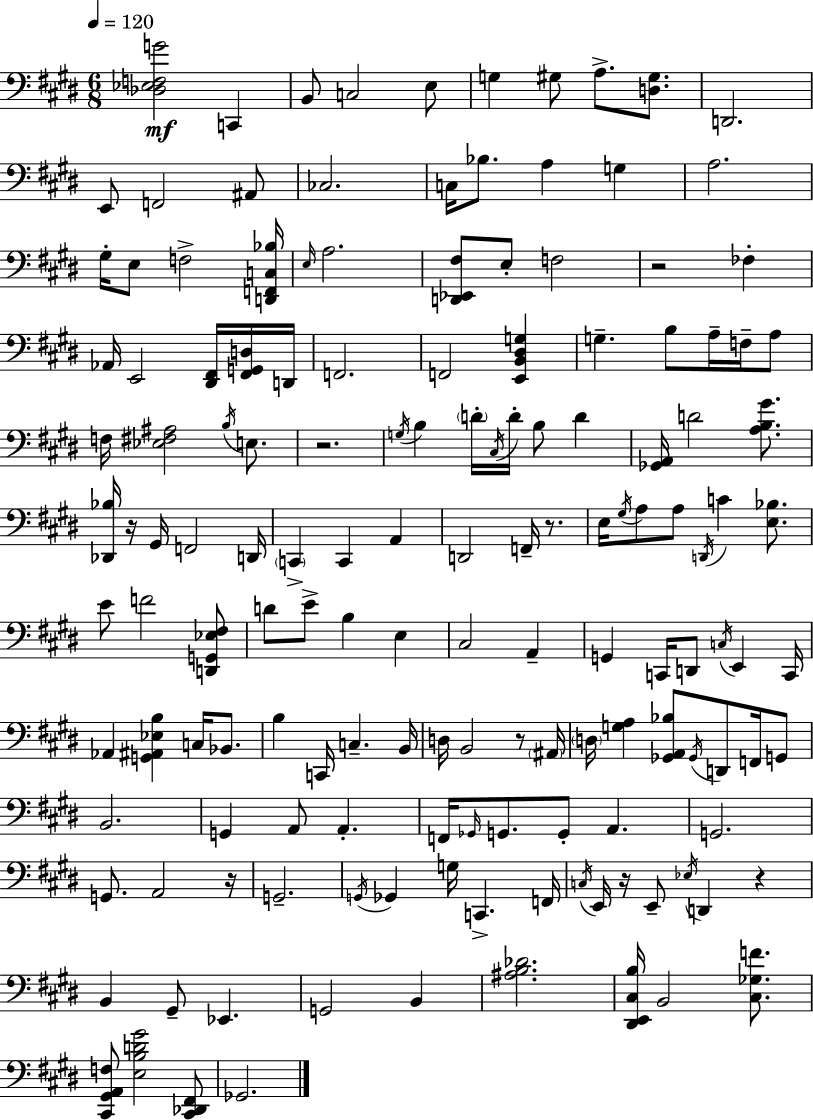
[Db3,Eb3,F3,G4]/h C2/q B2/e C3/h E3/e G3/q G#3/e A3/e. [D3,G#3]/e. D2/h. E2/e F2/h A#2/e Cb3/h. C3/s Bb3/e. A3/q G3/q A3/h. G#3/s E3/e F3/h [D2,F2,C3,Bb3]/s {E3/s} A3/h. [D2,Eb2,F#3]/e E3/e F3/h R/h Fb3/q Ab2/s E2/h [D#2,F#2]/s [F#2,G2,D3]/s D2/s F2/h. F2/h [E2,B2,D#3,G3]/q G3/q. B3/e A3/s F3/s A3/e F3/s [Eb3,F#3,A#3]/h {B3/s} E3/e. R/h. {G3/s} B3/q D4/s {C#3/s} D4/s B3/e D4/q [Gb2,A2]/s D4/h [A3,B3,G#4]/e. [Db2,Bb3]/s R/s G#2/s F2/h D2/s C2/q C2/q A2/q D2/h F2/s R/e. E3/s {G#3/s} A3/e A3/e {D2/s} C4/q [E3,Bb3]/e. E4/e F4/h [D2,G2,Eb3,F#3]/e D4/e E4/e B3/q E3/q C#3/h A2/q G2/q C2/s D2/e {C3/s} E2/q C2/s Ab2/q [G2,A#2,Eb3,B3]/q C3/s Bb2/e. B3/q C2/s C3/q. B2/s D3/s B2/h R/e A#2/s D3/s [G3,A3]/q [Gb2,A2,Bb3]/e {Gb2/s} D2/e F2/s G2/e B2/h. G2/q A2/e A2/q. F2/s {Gb2/s} G2/e. G2/e A2/q. G2/h. G2/e. A2/h R/s G2/h. {G2/s} Gb2/q G3/s C2/q. F2/s {C3/s} E2/s R/s E2/e {Eb3/s} D2/q R/q B2/q G#2/e Eb2/q. G2/h B2/q [A#3,B3,Db4]/h. [D#2,E2,C#3,B3]/s B2/h [C#3,Gb3,F4]/e. [C#2,G#2,A2,F3]/e [E3,B3,D4,G#4]/h [C#2,Db2,F#2]/e Gb2/h.